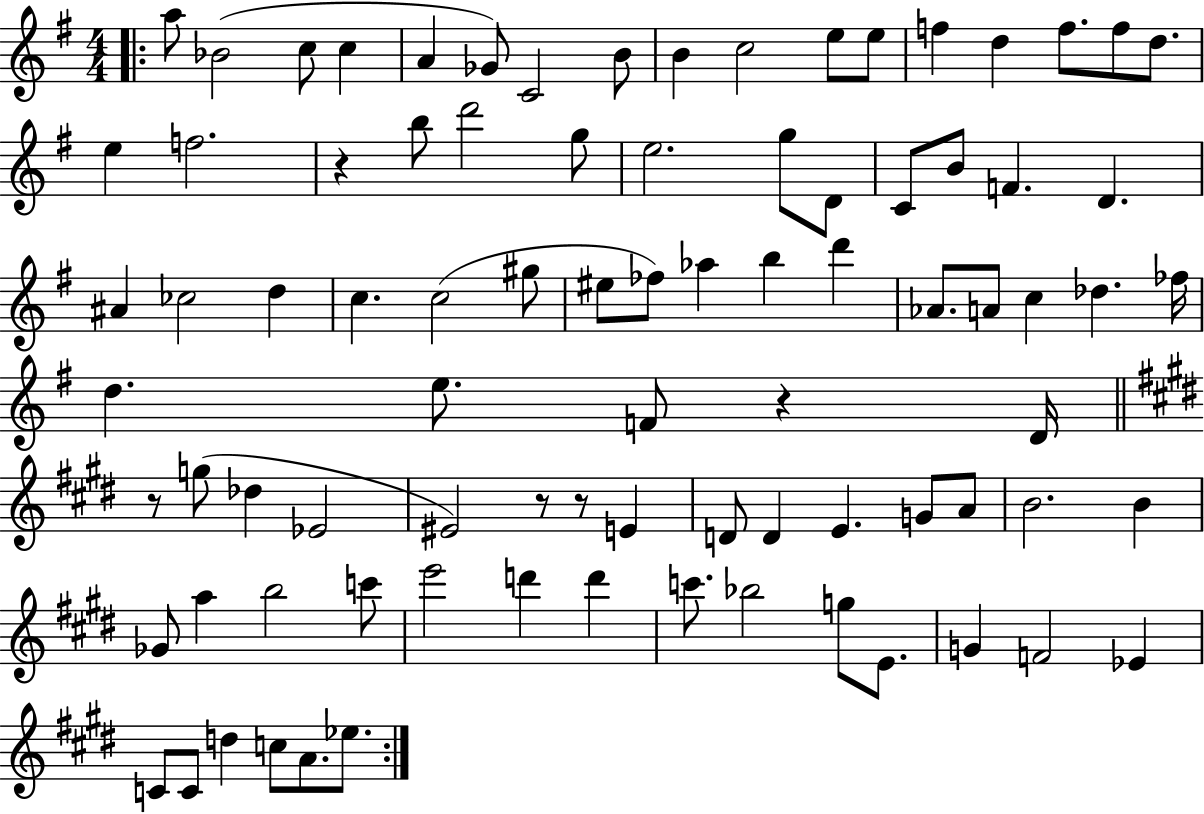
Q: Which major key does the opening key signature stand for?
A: G major